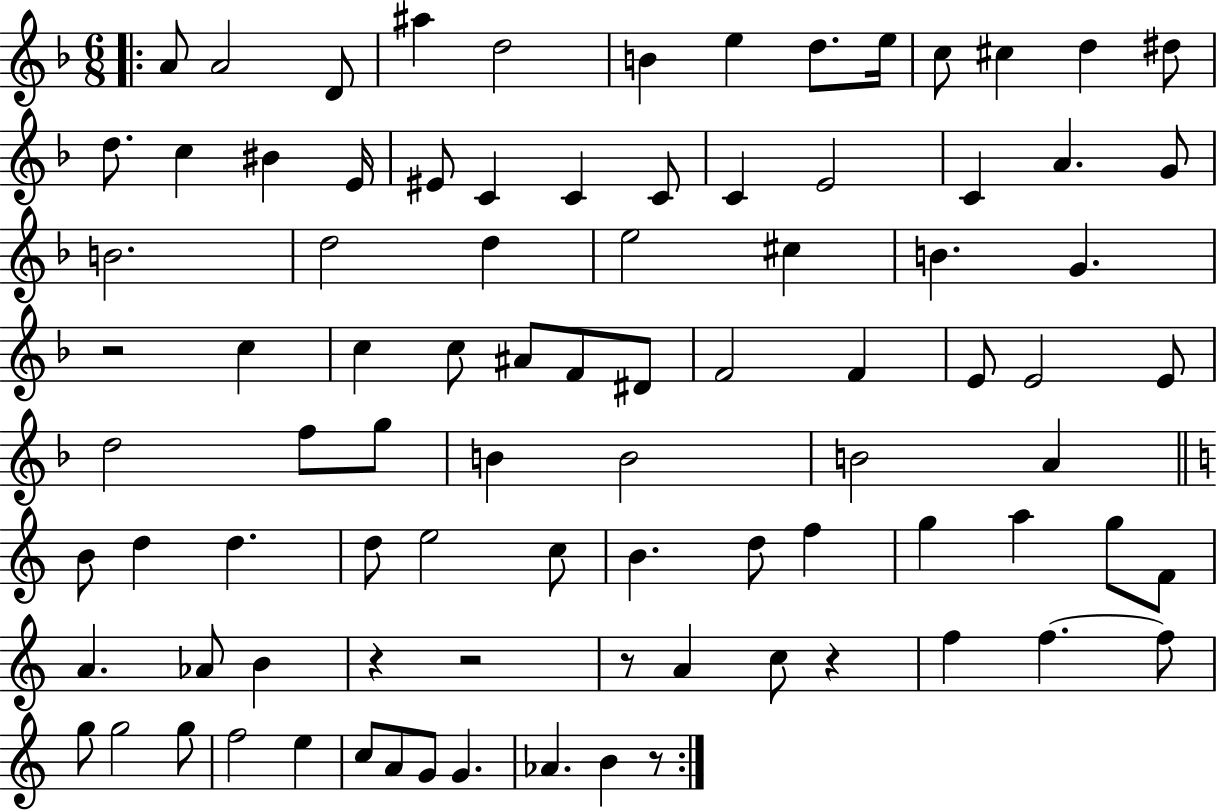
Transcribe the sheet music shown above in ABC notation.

X:1
T:
M:6/8
L:1/8
K:F
|: A A4 D | ^a2 d4 | =B2 e2 d3/2 e/2 | c ^c2 d2 ^d |
d3/2 c2 ^B2 E/2 | ^E C2 C2 C | C2 E4 | C2 A3 G |
=B6 | d4 d2 | e4 ^c2 | =B3 G3 |
z4 c2 | c2 c ^A F ^D | F4 F2 | E E4 E |
d4 f g | =B2 =B4 | =B4 A2 ||
K:C
B d2 d3 | d e4 c | B3 d f2 | g2 a2 g F |
A3 _A B2 | z2 z4 | z A2 c z2 | f2 f3- f |
g g4 g | f4 e2 | c A G G3 | _A3 B2 z :|